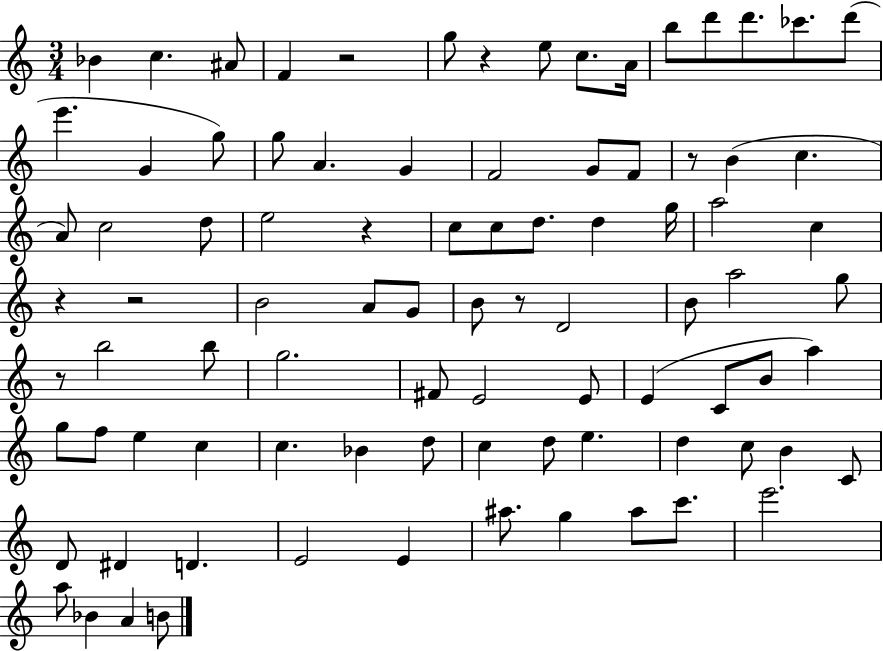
Bb4/q C5/q. A#4/e F4/q R/h G5/e R/q E5/e C5/e. A4/s B5/e D6/e D6/e. Cb6/e. D6/e E6/q. G4/q G5/e G5/e A4/q. G4/q F4/h G4/e F4/e R/e B4/q C5/q. A4/e C5/h D5/e E5/h R/q C5/e C5/e D5/e. D5/q G5/s A5/h C5/q R/q R/h B4/h A4/e G4/e B4/e R/e D4/h B4/e A5/h G5/e R/e B5/h B5/e G5/h. F#4/e E4/h E4/e E4/q C4/e B4/e A5/q G5/e F5/e E5/q C5/q C5/q. Bb4/q D5/e C5/q D5/e E5/q. D5/q C5/e B4/q C4/e D4/e D#4/q D4/q. E4/h E4/q A#5/e. G5/q A#5/e C6/e. E6/h. A5/e Bb4/q A4/q B4/e